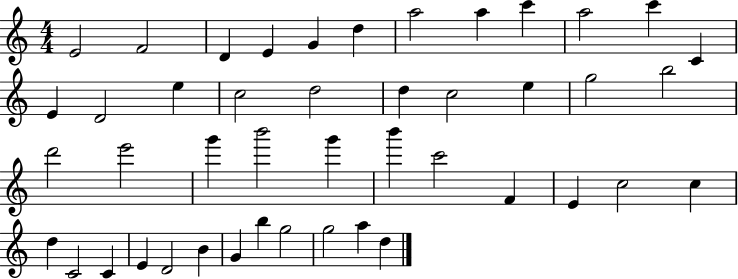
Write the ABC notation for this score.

X:1
T:
M:4/4
L:1/8
K:C
E4 F4 | D2 E2 G2 d2 | a4 a2 c'2 | a4 c'2 C2 |
E2 D4 e2 | c4 d4 | d2 c4 e2 | g4 b4 |
d'4 e'4 | g'2 b'4 g'2 | b'2 c'4 F2 | E2 c4 c2 |
d2 C4 C2 | E2 D4 B2 | G2 b2 g4 | g4 a2 d2 |]